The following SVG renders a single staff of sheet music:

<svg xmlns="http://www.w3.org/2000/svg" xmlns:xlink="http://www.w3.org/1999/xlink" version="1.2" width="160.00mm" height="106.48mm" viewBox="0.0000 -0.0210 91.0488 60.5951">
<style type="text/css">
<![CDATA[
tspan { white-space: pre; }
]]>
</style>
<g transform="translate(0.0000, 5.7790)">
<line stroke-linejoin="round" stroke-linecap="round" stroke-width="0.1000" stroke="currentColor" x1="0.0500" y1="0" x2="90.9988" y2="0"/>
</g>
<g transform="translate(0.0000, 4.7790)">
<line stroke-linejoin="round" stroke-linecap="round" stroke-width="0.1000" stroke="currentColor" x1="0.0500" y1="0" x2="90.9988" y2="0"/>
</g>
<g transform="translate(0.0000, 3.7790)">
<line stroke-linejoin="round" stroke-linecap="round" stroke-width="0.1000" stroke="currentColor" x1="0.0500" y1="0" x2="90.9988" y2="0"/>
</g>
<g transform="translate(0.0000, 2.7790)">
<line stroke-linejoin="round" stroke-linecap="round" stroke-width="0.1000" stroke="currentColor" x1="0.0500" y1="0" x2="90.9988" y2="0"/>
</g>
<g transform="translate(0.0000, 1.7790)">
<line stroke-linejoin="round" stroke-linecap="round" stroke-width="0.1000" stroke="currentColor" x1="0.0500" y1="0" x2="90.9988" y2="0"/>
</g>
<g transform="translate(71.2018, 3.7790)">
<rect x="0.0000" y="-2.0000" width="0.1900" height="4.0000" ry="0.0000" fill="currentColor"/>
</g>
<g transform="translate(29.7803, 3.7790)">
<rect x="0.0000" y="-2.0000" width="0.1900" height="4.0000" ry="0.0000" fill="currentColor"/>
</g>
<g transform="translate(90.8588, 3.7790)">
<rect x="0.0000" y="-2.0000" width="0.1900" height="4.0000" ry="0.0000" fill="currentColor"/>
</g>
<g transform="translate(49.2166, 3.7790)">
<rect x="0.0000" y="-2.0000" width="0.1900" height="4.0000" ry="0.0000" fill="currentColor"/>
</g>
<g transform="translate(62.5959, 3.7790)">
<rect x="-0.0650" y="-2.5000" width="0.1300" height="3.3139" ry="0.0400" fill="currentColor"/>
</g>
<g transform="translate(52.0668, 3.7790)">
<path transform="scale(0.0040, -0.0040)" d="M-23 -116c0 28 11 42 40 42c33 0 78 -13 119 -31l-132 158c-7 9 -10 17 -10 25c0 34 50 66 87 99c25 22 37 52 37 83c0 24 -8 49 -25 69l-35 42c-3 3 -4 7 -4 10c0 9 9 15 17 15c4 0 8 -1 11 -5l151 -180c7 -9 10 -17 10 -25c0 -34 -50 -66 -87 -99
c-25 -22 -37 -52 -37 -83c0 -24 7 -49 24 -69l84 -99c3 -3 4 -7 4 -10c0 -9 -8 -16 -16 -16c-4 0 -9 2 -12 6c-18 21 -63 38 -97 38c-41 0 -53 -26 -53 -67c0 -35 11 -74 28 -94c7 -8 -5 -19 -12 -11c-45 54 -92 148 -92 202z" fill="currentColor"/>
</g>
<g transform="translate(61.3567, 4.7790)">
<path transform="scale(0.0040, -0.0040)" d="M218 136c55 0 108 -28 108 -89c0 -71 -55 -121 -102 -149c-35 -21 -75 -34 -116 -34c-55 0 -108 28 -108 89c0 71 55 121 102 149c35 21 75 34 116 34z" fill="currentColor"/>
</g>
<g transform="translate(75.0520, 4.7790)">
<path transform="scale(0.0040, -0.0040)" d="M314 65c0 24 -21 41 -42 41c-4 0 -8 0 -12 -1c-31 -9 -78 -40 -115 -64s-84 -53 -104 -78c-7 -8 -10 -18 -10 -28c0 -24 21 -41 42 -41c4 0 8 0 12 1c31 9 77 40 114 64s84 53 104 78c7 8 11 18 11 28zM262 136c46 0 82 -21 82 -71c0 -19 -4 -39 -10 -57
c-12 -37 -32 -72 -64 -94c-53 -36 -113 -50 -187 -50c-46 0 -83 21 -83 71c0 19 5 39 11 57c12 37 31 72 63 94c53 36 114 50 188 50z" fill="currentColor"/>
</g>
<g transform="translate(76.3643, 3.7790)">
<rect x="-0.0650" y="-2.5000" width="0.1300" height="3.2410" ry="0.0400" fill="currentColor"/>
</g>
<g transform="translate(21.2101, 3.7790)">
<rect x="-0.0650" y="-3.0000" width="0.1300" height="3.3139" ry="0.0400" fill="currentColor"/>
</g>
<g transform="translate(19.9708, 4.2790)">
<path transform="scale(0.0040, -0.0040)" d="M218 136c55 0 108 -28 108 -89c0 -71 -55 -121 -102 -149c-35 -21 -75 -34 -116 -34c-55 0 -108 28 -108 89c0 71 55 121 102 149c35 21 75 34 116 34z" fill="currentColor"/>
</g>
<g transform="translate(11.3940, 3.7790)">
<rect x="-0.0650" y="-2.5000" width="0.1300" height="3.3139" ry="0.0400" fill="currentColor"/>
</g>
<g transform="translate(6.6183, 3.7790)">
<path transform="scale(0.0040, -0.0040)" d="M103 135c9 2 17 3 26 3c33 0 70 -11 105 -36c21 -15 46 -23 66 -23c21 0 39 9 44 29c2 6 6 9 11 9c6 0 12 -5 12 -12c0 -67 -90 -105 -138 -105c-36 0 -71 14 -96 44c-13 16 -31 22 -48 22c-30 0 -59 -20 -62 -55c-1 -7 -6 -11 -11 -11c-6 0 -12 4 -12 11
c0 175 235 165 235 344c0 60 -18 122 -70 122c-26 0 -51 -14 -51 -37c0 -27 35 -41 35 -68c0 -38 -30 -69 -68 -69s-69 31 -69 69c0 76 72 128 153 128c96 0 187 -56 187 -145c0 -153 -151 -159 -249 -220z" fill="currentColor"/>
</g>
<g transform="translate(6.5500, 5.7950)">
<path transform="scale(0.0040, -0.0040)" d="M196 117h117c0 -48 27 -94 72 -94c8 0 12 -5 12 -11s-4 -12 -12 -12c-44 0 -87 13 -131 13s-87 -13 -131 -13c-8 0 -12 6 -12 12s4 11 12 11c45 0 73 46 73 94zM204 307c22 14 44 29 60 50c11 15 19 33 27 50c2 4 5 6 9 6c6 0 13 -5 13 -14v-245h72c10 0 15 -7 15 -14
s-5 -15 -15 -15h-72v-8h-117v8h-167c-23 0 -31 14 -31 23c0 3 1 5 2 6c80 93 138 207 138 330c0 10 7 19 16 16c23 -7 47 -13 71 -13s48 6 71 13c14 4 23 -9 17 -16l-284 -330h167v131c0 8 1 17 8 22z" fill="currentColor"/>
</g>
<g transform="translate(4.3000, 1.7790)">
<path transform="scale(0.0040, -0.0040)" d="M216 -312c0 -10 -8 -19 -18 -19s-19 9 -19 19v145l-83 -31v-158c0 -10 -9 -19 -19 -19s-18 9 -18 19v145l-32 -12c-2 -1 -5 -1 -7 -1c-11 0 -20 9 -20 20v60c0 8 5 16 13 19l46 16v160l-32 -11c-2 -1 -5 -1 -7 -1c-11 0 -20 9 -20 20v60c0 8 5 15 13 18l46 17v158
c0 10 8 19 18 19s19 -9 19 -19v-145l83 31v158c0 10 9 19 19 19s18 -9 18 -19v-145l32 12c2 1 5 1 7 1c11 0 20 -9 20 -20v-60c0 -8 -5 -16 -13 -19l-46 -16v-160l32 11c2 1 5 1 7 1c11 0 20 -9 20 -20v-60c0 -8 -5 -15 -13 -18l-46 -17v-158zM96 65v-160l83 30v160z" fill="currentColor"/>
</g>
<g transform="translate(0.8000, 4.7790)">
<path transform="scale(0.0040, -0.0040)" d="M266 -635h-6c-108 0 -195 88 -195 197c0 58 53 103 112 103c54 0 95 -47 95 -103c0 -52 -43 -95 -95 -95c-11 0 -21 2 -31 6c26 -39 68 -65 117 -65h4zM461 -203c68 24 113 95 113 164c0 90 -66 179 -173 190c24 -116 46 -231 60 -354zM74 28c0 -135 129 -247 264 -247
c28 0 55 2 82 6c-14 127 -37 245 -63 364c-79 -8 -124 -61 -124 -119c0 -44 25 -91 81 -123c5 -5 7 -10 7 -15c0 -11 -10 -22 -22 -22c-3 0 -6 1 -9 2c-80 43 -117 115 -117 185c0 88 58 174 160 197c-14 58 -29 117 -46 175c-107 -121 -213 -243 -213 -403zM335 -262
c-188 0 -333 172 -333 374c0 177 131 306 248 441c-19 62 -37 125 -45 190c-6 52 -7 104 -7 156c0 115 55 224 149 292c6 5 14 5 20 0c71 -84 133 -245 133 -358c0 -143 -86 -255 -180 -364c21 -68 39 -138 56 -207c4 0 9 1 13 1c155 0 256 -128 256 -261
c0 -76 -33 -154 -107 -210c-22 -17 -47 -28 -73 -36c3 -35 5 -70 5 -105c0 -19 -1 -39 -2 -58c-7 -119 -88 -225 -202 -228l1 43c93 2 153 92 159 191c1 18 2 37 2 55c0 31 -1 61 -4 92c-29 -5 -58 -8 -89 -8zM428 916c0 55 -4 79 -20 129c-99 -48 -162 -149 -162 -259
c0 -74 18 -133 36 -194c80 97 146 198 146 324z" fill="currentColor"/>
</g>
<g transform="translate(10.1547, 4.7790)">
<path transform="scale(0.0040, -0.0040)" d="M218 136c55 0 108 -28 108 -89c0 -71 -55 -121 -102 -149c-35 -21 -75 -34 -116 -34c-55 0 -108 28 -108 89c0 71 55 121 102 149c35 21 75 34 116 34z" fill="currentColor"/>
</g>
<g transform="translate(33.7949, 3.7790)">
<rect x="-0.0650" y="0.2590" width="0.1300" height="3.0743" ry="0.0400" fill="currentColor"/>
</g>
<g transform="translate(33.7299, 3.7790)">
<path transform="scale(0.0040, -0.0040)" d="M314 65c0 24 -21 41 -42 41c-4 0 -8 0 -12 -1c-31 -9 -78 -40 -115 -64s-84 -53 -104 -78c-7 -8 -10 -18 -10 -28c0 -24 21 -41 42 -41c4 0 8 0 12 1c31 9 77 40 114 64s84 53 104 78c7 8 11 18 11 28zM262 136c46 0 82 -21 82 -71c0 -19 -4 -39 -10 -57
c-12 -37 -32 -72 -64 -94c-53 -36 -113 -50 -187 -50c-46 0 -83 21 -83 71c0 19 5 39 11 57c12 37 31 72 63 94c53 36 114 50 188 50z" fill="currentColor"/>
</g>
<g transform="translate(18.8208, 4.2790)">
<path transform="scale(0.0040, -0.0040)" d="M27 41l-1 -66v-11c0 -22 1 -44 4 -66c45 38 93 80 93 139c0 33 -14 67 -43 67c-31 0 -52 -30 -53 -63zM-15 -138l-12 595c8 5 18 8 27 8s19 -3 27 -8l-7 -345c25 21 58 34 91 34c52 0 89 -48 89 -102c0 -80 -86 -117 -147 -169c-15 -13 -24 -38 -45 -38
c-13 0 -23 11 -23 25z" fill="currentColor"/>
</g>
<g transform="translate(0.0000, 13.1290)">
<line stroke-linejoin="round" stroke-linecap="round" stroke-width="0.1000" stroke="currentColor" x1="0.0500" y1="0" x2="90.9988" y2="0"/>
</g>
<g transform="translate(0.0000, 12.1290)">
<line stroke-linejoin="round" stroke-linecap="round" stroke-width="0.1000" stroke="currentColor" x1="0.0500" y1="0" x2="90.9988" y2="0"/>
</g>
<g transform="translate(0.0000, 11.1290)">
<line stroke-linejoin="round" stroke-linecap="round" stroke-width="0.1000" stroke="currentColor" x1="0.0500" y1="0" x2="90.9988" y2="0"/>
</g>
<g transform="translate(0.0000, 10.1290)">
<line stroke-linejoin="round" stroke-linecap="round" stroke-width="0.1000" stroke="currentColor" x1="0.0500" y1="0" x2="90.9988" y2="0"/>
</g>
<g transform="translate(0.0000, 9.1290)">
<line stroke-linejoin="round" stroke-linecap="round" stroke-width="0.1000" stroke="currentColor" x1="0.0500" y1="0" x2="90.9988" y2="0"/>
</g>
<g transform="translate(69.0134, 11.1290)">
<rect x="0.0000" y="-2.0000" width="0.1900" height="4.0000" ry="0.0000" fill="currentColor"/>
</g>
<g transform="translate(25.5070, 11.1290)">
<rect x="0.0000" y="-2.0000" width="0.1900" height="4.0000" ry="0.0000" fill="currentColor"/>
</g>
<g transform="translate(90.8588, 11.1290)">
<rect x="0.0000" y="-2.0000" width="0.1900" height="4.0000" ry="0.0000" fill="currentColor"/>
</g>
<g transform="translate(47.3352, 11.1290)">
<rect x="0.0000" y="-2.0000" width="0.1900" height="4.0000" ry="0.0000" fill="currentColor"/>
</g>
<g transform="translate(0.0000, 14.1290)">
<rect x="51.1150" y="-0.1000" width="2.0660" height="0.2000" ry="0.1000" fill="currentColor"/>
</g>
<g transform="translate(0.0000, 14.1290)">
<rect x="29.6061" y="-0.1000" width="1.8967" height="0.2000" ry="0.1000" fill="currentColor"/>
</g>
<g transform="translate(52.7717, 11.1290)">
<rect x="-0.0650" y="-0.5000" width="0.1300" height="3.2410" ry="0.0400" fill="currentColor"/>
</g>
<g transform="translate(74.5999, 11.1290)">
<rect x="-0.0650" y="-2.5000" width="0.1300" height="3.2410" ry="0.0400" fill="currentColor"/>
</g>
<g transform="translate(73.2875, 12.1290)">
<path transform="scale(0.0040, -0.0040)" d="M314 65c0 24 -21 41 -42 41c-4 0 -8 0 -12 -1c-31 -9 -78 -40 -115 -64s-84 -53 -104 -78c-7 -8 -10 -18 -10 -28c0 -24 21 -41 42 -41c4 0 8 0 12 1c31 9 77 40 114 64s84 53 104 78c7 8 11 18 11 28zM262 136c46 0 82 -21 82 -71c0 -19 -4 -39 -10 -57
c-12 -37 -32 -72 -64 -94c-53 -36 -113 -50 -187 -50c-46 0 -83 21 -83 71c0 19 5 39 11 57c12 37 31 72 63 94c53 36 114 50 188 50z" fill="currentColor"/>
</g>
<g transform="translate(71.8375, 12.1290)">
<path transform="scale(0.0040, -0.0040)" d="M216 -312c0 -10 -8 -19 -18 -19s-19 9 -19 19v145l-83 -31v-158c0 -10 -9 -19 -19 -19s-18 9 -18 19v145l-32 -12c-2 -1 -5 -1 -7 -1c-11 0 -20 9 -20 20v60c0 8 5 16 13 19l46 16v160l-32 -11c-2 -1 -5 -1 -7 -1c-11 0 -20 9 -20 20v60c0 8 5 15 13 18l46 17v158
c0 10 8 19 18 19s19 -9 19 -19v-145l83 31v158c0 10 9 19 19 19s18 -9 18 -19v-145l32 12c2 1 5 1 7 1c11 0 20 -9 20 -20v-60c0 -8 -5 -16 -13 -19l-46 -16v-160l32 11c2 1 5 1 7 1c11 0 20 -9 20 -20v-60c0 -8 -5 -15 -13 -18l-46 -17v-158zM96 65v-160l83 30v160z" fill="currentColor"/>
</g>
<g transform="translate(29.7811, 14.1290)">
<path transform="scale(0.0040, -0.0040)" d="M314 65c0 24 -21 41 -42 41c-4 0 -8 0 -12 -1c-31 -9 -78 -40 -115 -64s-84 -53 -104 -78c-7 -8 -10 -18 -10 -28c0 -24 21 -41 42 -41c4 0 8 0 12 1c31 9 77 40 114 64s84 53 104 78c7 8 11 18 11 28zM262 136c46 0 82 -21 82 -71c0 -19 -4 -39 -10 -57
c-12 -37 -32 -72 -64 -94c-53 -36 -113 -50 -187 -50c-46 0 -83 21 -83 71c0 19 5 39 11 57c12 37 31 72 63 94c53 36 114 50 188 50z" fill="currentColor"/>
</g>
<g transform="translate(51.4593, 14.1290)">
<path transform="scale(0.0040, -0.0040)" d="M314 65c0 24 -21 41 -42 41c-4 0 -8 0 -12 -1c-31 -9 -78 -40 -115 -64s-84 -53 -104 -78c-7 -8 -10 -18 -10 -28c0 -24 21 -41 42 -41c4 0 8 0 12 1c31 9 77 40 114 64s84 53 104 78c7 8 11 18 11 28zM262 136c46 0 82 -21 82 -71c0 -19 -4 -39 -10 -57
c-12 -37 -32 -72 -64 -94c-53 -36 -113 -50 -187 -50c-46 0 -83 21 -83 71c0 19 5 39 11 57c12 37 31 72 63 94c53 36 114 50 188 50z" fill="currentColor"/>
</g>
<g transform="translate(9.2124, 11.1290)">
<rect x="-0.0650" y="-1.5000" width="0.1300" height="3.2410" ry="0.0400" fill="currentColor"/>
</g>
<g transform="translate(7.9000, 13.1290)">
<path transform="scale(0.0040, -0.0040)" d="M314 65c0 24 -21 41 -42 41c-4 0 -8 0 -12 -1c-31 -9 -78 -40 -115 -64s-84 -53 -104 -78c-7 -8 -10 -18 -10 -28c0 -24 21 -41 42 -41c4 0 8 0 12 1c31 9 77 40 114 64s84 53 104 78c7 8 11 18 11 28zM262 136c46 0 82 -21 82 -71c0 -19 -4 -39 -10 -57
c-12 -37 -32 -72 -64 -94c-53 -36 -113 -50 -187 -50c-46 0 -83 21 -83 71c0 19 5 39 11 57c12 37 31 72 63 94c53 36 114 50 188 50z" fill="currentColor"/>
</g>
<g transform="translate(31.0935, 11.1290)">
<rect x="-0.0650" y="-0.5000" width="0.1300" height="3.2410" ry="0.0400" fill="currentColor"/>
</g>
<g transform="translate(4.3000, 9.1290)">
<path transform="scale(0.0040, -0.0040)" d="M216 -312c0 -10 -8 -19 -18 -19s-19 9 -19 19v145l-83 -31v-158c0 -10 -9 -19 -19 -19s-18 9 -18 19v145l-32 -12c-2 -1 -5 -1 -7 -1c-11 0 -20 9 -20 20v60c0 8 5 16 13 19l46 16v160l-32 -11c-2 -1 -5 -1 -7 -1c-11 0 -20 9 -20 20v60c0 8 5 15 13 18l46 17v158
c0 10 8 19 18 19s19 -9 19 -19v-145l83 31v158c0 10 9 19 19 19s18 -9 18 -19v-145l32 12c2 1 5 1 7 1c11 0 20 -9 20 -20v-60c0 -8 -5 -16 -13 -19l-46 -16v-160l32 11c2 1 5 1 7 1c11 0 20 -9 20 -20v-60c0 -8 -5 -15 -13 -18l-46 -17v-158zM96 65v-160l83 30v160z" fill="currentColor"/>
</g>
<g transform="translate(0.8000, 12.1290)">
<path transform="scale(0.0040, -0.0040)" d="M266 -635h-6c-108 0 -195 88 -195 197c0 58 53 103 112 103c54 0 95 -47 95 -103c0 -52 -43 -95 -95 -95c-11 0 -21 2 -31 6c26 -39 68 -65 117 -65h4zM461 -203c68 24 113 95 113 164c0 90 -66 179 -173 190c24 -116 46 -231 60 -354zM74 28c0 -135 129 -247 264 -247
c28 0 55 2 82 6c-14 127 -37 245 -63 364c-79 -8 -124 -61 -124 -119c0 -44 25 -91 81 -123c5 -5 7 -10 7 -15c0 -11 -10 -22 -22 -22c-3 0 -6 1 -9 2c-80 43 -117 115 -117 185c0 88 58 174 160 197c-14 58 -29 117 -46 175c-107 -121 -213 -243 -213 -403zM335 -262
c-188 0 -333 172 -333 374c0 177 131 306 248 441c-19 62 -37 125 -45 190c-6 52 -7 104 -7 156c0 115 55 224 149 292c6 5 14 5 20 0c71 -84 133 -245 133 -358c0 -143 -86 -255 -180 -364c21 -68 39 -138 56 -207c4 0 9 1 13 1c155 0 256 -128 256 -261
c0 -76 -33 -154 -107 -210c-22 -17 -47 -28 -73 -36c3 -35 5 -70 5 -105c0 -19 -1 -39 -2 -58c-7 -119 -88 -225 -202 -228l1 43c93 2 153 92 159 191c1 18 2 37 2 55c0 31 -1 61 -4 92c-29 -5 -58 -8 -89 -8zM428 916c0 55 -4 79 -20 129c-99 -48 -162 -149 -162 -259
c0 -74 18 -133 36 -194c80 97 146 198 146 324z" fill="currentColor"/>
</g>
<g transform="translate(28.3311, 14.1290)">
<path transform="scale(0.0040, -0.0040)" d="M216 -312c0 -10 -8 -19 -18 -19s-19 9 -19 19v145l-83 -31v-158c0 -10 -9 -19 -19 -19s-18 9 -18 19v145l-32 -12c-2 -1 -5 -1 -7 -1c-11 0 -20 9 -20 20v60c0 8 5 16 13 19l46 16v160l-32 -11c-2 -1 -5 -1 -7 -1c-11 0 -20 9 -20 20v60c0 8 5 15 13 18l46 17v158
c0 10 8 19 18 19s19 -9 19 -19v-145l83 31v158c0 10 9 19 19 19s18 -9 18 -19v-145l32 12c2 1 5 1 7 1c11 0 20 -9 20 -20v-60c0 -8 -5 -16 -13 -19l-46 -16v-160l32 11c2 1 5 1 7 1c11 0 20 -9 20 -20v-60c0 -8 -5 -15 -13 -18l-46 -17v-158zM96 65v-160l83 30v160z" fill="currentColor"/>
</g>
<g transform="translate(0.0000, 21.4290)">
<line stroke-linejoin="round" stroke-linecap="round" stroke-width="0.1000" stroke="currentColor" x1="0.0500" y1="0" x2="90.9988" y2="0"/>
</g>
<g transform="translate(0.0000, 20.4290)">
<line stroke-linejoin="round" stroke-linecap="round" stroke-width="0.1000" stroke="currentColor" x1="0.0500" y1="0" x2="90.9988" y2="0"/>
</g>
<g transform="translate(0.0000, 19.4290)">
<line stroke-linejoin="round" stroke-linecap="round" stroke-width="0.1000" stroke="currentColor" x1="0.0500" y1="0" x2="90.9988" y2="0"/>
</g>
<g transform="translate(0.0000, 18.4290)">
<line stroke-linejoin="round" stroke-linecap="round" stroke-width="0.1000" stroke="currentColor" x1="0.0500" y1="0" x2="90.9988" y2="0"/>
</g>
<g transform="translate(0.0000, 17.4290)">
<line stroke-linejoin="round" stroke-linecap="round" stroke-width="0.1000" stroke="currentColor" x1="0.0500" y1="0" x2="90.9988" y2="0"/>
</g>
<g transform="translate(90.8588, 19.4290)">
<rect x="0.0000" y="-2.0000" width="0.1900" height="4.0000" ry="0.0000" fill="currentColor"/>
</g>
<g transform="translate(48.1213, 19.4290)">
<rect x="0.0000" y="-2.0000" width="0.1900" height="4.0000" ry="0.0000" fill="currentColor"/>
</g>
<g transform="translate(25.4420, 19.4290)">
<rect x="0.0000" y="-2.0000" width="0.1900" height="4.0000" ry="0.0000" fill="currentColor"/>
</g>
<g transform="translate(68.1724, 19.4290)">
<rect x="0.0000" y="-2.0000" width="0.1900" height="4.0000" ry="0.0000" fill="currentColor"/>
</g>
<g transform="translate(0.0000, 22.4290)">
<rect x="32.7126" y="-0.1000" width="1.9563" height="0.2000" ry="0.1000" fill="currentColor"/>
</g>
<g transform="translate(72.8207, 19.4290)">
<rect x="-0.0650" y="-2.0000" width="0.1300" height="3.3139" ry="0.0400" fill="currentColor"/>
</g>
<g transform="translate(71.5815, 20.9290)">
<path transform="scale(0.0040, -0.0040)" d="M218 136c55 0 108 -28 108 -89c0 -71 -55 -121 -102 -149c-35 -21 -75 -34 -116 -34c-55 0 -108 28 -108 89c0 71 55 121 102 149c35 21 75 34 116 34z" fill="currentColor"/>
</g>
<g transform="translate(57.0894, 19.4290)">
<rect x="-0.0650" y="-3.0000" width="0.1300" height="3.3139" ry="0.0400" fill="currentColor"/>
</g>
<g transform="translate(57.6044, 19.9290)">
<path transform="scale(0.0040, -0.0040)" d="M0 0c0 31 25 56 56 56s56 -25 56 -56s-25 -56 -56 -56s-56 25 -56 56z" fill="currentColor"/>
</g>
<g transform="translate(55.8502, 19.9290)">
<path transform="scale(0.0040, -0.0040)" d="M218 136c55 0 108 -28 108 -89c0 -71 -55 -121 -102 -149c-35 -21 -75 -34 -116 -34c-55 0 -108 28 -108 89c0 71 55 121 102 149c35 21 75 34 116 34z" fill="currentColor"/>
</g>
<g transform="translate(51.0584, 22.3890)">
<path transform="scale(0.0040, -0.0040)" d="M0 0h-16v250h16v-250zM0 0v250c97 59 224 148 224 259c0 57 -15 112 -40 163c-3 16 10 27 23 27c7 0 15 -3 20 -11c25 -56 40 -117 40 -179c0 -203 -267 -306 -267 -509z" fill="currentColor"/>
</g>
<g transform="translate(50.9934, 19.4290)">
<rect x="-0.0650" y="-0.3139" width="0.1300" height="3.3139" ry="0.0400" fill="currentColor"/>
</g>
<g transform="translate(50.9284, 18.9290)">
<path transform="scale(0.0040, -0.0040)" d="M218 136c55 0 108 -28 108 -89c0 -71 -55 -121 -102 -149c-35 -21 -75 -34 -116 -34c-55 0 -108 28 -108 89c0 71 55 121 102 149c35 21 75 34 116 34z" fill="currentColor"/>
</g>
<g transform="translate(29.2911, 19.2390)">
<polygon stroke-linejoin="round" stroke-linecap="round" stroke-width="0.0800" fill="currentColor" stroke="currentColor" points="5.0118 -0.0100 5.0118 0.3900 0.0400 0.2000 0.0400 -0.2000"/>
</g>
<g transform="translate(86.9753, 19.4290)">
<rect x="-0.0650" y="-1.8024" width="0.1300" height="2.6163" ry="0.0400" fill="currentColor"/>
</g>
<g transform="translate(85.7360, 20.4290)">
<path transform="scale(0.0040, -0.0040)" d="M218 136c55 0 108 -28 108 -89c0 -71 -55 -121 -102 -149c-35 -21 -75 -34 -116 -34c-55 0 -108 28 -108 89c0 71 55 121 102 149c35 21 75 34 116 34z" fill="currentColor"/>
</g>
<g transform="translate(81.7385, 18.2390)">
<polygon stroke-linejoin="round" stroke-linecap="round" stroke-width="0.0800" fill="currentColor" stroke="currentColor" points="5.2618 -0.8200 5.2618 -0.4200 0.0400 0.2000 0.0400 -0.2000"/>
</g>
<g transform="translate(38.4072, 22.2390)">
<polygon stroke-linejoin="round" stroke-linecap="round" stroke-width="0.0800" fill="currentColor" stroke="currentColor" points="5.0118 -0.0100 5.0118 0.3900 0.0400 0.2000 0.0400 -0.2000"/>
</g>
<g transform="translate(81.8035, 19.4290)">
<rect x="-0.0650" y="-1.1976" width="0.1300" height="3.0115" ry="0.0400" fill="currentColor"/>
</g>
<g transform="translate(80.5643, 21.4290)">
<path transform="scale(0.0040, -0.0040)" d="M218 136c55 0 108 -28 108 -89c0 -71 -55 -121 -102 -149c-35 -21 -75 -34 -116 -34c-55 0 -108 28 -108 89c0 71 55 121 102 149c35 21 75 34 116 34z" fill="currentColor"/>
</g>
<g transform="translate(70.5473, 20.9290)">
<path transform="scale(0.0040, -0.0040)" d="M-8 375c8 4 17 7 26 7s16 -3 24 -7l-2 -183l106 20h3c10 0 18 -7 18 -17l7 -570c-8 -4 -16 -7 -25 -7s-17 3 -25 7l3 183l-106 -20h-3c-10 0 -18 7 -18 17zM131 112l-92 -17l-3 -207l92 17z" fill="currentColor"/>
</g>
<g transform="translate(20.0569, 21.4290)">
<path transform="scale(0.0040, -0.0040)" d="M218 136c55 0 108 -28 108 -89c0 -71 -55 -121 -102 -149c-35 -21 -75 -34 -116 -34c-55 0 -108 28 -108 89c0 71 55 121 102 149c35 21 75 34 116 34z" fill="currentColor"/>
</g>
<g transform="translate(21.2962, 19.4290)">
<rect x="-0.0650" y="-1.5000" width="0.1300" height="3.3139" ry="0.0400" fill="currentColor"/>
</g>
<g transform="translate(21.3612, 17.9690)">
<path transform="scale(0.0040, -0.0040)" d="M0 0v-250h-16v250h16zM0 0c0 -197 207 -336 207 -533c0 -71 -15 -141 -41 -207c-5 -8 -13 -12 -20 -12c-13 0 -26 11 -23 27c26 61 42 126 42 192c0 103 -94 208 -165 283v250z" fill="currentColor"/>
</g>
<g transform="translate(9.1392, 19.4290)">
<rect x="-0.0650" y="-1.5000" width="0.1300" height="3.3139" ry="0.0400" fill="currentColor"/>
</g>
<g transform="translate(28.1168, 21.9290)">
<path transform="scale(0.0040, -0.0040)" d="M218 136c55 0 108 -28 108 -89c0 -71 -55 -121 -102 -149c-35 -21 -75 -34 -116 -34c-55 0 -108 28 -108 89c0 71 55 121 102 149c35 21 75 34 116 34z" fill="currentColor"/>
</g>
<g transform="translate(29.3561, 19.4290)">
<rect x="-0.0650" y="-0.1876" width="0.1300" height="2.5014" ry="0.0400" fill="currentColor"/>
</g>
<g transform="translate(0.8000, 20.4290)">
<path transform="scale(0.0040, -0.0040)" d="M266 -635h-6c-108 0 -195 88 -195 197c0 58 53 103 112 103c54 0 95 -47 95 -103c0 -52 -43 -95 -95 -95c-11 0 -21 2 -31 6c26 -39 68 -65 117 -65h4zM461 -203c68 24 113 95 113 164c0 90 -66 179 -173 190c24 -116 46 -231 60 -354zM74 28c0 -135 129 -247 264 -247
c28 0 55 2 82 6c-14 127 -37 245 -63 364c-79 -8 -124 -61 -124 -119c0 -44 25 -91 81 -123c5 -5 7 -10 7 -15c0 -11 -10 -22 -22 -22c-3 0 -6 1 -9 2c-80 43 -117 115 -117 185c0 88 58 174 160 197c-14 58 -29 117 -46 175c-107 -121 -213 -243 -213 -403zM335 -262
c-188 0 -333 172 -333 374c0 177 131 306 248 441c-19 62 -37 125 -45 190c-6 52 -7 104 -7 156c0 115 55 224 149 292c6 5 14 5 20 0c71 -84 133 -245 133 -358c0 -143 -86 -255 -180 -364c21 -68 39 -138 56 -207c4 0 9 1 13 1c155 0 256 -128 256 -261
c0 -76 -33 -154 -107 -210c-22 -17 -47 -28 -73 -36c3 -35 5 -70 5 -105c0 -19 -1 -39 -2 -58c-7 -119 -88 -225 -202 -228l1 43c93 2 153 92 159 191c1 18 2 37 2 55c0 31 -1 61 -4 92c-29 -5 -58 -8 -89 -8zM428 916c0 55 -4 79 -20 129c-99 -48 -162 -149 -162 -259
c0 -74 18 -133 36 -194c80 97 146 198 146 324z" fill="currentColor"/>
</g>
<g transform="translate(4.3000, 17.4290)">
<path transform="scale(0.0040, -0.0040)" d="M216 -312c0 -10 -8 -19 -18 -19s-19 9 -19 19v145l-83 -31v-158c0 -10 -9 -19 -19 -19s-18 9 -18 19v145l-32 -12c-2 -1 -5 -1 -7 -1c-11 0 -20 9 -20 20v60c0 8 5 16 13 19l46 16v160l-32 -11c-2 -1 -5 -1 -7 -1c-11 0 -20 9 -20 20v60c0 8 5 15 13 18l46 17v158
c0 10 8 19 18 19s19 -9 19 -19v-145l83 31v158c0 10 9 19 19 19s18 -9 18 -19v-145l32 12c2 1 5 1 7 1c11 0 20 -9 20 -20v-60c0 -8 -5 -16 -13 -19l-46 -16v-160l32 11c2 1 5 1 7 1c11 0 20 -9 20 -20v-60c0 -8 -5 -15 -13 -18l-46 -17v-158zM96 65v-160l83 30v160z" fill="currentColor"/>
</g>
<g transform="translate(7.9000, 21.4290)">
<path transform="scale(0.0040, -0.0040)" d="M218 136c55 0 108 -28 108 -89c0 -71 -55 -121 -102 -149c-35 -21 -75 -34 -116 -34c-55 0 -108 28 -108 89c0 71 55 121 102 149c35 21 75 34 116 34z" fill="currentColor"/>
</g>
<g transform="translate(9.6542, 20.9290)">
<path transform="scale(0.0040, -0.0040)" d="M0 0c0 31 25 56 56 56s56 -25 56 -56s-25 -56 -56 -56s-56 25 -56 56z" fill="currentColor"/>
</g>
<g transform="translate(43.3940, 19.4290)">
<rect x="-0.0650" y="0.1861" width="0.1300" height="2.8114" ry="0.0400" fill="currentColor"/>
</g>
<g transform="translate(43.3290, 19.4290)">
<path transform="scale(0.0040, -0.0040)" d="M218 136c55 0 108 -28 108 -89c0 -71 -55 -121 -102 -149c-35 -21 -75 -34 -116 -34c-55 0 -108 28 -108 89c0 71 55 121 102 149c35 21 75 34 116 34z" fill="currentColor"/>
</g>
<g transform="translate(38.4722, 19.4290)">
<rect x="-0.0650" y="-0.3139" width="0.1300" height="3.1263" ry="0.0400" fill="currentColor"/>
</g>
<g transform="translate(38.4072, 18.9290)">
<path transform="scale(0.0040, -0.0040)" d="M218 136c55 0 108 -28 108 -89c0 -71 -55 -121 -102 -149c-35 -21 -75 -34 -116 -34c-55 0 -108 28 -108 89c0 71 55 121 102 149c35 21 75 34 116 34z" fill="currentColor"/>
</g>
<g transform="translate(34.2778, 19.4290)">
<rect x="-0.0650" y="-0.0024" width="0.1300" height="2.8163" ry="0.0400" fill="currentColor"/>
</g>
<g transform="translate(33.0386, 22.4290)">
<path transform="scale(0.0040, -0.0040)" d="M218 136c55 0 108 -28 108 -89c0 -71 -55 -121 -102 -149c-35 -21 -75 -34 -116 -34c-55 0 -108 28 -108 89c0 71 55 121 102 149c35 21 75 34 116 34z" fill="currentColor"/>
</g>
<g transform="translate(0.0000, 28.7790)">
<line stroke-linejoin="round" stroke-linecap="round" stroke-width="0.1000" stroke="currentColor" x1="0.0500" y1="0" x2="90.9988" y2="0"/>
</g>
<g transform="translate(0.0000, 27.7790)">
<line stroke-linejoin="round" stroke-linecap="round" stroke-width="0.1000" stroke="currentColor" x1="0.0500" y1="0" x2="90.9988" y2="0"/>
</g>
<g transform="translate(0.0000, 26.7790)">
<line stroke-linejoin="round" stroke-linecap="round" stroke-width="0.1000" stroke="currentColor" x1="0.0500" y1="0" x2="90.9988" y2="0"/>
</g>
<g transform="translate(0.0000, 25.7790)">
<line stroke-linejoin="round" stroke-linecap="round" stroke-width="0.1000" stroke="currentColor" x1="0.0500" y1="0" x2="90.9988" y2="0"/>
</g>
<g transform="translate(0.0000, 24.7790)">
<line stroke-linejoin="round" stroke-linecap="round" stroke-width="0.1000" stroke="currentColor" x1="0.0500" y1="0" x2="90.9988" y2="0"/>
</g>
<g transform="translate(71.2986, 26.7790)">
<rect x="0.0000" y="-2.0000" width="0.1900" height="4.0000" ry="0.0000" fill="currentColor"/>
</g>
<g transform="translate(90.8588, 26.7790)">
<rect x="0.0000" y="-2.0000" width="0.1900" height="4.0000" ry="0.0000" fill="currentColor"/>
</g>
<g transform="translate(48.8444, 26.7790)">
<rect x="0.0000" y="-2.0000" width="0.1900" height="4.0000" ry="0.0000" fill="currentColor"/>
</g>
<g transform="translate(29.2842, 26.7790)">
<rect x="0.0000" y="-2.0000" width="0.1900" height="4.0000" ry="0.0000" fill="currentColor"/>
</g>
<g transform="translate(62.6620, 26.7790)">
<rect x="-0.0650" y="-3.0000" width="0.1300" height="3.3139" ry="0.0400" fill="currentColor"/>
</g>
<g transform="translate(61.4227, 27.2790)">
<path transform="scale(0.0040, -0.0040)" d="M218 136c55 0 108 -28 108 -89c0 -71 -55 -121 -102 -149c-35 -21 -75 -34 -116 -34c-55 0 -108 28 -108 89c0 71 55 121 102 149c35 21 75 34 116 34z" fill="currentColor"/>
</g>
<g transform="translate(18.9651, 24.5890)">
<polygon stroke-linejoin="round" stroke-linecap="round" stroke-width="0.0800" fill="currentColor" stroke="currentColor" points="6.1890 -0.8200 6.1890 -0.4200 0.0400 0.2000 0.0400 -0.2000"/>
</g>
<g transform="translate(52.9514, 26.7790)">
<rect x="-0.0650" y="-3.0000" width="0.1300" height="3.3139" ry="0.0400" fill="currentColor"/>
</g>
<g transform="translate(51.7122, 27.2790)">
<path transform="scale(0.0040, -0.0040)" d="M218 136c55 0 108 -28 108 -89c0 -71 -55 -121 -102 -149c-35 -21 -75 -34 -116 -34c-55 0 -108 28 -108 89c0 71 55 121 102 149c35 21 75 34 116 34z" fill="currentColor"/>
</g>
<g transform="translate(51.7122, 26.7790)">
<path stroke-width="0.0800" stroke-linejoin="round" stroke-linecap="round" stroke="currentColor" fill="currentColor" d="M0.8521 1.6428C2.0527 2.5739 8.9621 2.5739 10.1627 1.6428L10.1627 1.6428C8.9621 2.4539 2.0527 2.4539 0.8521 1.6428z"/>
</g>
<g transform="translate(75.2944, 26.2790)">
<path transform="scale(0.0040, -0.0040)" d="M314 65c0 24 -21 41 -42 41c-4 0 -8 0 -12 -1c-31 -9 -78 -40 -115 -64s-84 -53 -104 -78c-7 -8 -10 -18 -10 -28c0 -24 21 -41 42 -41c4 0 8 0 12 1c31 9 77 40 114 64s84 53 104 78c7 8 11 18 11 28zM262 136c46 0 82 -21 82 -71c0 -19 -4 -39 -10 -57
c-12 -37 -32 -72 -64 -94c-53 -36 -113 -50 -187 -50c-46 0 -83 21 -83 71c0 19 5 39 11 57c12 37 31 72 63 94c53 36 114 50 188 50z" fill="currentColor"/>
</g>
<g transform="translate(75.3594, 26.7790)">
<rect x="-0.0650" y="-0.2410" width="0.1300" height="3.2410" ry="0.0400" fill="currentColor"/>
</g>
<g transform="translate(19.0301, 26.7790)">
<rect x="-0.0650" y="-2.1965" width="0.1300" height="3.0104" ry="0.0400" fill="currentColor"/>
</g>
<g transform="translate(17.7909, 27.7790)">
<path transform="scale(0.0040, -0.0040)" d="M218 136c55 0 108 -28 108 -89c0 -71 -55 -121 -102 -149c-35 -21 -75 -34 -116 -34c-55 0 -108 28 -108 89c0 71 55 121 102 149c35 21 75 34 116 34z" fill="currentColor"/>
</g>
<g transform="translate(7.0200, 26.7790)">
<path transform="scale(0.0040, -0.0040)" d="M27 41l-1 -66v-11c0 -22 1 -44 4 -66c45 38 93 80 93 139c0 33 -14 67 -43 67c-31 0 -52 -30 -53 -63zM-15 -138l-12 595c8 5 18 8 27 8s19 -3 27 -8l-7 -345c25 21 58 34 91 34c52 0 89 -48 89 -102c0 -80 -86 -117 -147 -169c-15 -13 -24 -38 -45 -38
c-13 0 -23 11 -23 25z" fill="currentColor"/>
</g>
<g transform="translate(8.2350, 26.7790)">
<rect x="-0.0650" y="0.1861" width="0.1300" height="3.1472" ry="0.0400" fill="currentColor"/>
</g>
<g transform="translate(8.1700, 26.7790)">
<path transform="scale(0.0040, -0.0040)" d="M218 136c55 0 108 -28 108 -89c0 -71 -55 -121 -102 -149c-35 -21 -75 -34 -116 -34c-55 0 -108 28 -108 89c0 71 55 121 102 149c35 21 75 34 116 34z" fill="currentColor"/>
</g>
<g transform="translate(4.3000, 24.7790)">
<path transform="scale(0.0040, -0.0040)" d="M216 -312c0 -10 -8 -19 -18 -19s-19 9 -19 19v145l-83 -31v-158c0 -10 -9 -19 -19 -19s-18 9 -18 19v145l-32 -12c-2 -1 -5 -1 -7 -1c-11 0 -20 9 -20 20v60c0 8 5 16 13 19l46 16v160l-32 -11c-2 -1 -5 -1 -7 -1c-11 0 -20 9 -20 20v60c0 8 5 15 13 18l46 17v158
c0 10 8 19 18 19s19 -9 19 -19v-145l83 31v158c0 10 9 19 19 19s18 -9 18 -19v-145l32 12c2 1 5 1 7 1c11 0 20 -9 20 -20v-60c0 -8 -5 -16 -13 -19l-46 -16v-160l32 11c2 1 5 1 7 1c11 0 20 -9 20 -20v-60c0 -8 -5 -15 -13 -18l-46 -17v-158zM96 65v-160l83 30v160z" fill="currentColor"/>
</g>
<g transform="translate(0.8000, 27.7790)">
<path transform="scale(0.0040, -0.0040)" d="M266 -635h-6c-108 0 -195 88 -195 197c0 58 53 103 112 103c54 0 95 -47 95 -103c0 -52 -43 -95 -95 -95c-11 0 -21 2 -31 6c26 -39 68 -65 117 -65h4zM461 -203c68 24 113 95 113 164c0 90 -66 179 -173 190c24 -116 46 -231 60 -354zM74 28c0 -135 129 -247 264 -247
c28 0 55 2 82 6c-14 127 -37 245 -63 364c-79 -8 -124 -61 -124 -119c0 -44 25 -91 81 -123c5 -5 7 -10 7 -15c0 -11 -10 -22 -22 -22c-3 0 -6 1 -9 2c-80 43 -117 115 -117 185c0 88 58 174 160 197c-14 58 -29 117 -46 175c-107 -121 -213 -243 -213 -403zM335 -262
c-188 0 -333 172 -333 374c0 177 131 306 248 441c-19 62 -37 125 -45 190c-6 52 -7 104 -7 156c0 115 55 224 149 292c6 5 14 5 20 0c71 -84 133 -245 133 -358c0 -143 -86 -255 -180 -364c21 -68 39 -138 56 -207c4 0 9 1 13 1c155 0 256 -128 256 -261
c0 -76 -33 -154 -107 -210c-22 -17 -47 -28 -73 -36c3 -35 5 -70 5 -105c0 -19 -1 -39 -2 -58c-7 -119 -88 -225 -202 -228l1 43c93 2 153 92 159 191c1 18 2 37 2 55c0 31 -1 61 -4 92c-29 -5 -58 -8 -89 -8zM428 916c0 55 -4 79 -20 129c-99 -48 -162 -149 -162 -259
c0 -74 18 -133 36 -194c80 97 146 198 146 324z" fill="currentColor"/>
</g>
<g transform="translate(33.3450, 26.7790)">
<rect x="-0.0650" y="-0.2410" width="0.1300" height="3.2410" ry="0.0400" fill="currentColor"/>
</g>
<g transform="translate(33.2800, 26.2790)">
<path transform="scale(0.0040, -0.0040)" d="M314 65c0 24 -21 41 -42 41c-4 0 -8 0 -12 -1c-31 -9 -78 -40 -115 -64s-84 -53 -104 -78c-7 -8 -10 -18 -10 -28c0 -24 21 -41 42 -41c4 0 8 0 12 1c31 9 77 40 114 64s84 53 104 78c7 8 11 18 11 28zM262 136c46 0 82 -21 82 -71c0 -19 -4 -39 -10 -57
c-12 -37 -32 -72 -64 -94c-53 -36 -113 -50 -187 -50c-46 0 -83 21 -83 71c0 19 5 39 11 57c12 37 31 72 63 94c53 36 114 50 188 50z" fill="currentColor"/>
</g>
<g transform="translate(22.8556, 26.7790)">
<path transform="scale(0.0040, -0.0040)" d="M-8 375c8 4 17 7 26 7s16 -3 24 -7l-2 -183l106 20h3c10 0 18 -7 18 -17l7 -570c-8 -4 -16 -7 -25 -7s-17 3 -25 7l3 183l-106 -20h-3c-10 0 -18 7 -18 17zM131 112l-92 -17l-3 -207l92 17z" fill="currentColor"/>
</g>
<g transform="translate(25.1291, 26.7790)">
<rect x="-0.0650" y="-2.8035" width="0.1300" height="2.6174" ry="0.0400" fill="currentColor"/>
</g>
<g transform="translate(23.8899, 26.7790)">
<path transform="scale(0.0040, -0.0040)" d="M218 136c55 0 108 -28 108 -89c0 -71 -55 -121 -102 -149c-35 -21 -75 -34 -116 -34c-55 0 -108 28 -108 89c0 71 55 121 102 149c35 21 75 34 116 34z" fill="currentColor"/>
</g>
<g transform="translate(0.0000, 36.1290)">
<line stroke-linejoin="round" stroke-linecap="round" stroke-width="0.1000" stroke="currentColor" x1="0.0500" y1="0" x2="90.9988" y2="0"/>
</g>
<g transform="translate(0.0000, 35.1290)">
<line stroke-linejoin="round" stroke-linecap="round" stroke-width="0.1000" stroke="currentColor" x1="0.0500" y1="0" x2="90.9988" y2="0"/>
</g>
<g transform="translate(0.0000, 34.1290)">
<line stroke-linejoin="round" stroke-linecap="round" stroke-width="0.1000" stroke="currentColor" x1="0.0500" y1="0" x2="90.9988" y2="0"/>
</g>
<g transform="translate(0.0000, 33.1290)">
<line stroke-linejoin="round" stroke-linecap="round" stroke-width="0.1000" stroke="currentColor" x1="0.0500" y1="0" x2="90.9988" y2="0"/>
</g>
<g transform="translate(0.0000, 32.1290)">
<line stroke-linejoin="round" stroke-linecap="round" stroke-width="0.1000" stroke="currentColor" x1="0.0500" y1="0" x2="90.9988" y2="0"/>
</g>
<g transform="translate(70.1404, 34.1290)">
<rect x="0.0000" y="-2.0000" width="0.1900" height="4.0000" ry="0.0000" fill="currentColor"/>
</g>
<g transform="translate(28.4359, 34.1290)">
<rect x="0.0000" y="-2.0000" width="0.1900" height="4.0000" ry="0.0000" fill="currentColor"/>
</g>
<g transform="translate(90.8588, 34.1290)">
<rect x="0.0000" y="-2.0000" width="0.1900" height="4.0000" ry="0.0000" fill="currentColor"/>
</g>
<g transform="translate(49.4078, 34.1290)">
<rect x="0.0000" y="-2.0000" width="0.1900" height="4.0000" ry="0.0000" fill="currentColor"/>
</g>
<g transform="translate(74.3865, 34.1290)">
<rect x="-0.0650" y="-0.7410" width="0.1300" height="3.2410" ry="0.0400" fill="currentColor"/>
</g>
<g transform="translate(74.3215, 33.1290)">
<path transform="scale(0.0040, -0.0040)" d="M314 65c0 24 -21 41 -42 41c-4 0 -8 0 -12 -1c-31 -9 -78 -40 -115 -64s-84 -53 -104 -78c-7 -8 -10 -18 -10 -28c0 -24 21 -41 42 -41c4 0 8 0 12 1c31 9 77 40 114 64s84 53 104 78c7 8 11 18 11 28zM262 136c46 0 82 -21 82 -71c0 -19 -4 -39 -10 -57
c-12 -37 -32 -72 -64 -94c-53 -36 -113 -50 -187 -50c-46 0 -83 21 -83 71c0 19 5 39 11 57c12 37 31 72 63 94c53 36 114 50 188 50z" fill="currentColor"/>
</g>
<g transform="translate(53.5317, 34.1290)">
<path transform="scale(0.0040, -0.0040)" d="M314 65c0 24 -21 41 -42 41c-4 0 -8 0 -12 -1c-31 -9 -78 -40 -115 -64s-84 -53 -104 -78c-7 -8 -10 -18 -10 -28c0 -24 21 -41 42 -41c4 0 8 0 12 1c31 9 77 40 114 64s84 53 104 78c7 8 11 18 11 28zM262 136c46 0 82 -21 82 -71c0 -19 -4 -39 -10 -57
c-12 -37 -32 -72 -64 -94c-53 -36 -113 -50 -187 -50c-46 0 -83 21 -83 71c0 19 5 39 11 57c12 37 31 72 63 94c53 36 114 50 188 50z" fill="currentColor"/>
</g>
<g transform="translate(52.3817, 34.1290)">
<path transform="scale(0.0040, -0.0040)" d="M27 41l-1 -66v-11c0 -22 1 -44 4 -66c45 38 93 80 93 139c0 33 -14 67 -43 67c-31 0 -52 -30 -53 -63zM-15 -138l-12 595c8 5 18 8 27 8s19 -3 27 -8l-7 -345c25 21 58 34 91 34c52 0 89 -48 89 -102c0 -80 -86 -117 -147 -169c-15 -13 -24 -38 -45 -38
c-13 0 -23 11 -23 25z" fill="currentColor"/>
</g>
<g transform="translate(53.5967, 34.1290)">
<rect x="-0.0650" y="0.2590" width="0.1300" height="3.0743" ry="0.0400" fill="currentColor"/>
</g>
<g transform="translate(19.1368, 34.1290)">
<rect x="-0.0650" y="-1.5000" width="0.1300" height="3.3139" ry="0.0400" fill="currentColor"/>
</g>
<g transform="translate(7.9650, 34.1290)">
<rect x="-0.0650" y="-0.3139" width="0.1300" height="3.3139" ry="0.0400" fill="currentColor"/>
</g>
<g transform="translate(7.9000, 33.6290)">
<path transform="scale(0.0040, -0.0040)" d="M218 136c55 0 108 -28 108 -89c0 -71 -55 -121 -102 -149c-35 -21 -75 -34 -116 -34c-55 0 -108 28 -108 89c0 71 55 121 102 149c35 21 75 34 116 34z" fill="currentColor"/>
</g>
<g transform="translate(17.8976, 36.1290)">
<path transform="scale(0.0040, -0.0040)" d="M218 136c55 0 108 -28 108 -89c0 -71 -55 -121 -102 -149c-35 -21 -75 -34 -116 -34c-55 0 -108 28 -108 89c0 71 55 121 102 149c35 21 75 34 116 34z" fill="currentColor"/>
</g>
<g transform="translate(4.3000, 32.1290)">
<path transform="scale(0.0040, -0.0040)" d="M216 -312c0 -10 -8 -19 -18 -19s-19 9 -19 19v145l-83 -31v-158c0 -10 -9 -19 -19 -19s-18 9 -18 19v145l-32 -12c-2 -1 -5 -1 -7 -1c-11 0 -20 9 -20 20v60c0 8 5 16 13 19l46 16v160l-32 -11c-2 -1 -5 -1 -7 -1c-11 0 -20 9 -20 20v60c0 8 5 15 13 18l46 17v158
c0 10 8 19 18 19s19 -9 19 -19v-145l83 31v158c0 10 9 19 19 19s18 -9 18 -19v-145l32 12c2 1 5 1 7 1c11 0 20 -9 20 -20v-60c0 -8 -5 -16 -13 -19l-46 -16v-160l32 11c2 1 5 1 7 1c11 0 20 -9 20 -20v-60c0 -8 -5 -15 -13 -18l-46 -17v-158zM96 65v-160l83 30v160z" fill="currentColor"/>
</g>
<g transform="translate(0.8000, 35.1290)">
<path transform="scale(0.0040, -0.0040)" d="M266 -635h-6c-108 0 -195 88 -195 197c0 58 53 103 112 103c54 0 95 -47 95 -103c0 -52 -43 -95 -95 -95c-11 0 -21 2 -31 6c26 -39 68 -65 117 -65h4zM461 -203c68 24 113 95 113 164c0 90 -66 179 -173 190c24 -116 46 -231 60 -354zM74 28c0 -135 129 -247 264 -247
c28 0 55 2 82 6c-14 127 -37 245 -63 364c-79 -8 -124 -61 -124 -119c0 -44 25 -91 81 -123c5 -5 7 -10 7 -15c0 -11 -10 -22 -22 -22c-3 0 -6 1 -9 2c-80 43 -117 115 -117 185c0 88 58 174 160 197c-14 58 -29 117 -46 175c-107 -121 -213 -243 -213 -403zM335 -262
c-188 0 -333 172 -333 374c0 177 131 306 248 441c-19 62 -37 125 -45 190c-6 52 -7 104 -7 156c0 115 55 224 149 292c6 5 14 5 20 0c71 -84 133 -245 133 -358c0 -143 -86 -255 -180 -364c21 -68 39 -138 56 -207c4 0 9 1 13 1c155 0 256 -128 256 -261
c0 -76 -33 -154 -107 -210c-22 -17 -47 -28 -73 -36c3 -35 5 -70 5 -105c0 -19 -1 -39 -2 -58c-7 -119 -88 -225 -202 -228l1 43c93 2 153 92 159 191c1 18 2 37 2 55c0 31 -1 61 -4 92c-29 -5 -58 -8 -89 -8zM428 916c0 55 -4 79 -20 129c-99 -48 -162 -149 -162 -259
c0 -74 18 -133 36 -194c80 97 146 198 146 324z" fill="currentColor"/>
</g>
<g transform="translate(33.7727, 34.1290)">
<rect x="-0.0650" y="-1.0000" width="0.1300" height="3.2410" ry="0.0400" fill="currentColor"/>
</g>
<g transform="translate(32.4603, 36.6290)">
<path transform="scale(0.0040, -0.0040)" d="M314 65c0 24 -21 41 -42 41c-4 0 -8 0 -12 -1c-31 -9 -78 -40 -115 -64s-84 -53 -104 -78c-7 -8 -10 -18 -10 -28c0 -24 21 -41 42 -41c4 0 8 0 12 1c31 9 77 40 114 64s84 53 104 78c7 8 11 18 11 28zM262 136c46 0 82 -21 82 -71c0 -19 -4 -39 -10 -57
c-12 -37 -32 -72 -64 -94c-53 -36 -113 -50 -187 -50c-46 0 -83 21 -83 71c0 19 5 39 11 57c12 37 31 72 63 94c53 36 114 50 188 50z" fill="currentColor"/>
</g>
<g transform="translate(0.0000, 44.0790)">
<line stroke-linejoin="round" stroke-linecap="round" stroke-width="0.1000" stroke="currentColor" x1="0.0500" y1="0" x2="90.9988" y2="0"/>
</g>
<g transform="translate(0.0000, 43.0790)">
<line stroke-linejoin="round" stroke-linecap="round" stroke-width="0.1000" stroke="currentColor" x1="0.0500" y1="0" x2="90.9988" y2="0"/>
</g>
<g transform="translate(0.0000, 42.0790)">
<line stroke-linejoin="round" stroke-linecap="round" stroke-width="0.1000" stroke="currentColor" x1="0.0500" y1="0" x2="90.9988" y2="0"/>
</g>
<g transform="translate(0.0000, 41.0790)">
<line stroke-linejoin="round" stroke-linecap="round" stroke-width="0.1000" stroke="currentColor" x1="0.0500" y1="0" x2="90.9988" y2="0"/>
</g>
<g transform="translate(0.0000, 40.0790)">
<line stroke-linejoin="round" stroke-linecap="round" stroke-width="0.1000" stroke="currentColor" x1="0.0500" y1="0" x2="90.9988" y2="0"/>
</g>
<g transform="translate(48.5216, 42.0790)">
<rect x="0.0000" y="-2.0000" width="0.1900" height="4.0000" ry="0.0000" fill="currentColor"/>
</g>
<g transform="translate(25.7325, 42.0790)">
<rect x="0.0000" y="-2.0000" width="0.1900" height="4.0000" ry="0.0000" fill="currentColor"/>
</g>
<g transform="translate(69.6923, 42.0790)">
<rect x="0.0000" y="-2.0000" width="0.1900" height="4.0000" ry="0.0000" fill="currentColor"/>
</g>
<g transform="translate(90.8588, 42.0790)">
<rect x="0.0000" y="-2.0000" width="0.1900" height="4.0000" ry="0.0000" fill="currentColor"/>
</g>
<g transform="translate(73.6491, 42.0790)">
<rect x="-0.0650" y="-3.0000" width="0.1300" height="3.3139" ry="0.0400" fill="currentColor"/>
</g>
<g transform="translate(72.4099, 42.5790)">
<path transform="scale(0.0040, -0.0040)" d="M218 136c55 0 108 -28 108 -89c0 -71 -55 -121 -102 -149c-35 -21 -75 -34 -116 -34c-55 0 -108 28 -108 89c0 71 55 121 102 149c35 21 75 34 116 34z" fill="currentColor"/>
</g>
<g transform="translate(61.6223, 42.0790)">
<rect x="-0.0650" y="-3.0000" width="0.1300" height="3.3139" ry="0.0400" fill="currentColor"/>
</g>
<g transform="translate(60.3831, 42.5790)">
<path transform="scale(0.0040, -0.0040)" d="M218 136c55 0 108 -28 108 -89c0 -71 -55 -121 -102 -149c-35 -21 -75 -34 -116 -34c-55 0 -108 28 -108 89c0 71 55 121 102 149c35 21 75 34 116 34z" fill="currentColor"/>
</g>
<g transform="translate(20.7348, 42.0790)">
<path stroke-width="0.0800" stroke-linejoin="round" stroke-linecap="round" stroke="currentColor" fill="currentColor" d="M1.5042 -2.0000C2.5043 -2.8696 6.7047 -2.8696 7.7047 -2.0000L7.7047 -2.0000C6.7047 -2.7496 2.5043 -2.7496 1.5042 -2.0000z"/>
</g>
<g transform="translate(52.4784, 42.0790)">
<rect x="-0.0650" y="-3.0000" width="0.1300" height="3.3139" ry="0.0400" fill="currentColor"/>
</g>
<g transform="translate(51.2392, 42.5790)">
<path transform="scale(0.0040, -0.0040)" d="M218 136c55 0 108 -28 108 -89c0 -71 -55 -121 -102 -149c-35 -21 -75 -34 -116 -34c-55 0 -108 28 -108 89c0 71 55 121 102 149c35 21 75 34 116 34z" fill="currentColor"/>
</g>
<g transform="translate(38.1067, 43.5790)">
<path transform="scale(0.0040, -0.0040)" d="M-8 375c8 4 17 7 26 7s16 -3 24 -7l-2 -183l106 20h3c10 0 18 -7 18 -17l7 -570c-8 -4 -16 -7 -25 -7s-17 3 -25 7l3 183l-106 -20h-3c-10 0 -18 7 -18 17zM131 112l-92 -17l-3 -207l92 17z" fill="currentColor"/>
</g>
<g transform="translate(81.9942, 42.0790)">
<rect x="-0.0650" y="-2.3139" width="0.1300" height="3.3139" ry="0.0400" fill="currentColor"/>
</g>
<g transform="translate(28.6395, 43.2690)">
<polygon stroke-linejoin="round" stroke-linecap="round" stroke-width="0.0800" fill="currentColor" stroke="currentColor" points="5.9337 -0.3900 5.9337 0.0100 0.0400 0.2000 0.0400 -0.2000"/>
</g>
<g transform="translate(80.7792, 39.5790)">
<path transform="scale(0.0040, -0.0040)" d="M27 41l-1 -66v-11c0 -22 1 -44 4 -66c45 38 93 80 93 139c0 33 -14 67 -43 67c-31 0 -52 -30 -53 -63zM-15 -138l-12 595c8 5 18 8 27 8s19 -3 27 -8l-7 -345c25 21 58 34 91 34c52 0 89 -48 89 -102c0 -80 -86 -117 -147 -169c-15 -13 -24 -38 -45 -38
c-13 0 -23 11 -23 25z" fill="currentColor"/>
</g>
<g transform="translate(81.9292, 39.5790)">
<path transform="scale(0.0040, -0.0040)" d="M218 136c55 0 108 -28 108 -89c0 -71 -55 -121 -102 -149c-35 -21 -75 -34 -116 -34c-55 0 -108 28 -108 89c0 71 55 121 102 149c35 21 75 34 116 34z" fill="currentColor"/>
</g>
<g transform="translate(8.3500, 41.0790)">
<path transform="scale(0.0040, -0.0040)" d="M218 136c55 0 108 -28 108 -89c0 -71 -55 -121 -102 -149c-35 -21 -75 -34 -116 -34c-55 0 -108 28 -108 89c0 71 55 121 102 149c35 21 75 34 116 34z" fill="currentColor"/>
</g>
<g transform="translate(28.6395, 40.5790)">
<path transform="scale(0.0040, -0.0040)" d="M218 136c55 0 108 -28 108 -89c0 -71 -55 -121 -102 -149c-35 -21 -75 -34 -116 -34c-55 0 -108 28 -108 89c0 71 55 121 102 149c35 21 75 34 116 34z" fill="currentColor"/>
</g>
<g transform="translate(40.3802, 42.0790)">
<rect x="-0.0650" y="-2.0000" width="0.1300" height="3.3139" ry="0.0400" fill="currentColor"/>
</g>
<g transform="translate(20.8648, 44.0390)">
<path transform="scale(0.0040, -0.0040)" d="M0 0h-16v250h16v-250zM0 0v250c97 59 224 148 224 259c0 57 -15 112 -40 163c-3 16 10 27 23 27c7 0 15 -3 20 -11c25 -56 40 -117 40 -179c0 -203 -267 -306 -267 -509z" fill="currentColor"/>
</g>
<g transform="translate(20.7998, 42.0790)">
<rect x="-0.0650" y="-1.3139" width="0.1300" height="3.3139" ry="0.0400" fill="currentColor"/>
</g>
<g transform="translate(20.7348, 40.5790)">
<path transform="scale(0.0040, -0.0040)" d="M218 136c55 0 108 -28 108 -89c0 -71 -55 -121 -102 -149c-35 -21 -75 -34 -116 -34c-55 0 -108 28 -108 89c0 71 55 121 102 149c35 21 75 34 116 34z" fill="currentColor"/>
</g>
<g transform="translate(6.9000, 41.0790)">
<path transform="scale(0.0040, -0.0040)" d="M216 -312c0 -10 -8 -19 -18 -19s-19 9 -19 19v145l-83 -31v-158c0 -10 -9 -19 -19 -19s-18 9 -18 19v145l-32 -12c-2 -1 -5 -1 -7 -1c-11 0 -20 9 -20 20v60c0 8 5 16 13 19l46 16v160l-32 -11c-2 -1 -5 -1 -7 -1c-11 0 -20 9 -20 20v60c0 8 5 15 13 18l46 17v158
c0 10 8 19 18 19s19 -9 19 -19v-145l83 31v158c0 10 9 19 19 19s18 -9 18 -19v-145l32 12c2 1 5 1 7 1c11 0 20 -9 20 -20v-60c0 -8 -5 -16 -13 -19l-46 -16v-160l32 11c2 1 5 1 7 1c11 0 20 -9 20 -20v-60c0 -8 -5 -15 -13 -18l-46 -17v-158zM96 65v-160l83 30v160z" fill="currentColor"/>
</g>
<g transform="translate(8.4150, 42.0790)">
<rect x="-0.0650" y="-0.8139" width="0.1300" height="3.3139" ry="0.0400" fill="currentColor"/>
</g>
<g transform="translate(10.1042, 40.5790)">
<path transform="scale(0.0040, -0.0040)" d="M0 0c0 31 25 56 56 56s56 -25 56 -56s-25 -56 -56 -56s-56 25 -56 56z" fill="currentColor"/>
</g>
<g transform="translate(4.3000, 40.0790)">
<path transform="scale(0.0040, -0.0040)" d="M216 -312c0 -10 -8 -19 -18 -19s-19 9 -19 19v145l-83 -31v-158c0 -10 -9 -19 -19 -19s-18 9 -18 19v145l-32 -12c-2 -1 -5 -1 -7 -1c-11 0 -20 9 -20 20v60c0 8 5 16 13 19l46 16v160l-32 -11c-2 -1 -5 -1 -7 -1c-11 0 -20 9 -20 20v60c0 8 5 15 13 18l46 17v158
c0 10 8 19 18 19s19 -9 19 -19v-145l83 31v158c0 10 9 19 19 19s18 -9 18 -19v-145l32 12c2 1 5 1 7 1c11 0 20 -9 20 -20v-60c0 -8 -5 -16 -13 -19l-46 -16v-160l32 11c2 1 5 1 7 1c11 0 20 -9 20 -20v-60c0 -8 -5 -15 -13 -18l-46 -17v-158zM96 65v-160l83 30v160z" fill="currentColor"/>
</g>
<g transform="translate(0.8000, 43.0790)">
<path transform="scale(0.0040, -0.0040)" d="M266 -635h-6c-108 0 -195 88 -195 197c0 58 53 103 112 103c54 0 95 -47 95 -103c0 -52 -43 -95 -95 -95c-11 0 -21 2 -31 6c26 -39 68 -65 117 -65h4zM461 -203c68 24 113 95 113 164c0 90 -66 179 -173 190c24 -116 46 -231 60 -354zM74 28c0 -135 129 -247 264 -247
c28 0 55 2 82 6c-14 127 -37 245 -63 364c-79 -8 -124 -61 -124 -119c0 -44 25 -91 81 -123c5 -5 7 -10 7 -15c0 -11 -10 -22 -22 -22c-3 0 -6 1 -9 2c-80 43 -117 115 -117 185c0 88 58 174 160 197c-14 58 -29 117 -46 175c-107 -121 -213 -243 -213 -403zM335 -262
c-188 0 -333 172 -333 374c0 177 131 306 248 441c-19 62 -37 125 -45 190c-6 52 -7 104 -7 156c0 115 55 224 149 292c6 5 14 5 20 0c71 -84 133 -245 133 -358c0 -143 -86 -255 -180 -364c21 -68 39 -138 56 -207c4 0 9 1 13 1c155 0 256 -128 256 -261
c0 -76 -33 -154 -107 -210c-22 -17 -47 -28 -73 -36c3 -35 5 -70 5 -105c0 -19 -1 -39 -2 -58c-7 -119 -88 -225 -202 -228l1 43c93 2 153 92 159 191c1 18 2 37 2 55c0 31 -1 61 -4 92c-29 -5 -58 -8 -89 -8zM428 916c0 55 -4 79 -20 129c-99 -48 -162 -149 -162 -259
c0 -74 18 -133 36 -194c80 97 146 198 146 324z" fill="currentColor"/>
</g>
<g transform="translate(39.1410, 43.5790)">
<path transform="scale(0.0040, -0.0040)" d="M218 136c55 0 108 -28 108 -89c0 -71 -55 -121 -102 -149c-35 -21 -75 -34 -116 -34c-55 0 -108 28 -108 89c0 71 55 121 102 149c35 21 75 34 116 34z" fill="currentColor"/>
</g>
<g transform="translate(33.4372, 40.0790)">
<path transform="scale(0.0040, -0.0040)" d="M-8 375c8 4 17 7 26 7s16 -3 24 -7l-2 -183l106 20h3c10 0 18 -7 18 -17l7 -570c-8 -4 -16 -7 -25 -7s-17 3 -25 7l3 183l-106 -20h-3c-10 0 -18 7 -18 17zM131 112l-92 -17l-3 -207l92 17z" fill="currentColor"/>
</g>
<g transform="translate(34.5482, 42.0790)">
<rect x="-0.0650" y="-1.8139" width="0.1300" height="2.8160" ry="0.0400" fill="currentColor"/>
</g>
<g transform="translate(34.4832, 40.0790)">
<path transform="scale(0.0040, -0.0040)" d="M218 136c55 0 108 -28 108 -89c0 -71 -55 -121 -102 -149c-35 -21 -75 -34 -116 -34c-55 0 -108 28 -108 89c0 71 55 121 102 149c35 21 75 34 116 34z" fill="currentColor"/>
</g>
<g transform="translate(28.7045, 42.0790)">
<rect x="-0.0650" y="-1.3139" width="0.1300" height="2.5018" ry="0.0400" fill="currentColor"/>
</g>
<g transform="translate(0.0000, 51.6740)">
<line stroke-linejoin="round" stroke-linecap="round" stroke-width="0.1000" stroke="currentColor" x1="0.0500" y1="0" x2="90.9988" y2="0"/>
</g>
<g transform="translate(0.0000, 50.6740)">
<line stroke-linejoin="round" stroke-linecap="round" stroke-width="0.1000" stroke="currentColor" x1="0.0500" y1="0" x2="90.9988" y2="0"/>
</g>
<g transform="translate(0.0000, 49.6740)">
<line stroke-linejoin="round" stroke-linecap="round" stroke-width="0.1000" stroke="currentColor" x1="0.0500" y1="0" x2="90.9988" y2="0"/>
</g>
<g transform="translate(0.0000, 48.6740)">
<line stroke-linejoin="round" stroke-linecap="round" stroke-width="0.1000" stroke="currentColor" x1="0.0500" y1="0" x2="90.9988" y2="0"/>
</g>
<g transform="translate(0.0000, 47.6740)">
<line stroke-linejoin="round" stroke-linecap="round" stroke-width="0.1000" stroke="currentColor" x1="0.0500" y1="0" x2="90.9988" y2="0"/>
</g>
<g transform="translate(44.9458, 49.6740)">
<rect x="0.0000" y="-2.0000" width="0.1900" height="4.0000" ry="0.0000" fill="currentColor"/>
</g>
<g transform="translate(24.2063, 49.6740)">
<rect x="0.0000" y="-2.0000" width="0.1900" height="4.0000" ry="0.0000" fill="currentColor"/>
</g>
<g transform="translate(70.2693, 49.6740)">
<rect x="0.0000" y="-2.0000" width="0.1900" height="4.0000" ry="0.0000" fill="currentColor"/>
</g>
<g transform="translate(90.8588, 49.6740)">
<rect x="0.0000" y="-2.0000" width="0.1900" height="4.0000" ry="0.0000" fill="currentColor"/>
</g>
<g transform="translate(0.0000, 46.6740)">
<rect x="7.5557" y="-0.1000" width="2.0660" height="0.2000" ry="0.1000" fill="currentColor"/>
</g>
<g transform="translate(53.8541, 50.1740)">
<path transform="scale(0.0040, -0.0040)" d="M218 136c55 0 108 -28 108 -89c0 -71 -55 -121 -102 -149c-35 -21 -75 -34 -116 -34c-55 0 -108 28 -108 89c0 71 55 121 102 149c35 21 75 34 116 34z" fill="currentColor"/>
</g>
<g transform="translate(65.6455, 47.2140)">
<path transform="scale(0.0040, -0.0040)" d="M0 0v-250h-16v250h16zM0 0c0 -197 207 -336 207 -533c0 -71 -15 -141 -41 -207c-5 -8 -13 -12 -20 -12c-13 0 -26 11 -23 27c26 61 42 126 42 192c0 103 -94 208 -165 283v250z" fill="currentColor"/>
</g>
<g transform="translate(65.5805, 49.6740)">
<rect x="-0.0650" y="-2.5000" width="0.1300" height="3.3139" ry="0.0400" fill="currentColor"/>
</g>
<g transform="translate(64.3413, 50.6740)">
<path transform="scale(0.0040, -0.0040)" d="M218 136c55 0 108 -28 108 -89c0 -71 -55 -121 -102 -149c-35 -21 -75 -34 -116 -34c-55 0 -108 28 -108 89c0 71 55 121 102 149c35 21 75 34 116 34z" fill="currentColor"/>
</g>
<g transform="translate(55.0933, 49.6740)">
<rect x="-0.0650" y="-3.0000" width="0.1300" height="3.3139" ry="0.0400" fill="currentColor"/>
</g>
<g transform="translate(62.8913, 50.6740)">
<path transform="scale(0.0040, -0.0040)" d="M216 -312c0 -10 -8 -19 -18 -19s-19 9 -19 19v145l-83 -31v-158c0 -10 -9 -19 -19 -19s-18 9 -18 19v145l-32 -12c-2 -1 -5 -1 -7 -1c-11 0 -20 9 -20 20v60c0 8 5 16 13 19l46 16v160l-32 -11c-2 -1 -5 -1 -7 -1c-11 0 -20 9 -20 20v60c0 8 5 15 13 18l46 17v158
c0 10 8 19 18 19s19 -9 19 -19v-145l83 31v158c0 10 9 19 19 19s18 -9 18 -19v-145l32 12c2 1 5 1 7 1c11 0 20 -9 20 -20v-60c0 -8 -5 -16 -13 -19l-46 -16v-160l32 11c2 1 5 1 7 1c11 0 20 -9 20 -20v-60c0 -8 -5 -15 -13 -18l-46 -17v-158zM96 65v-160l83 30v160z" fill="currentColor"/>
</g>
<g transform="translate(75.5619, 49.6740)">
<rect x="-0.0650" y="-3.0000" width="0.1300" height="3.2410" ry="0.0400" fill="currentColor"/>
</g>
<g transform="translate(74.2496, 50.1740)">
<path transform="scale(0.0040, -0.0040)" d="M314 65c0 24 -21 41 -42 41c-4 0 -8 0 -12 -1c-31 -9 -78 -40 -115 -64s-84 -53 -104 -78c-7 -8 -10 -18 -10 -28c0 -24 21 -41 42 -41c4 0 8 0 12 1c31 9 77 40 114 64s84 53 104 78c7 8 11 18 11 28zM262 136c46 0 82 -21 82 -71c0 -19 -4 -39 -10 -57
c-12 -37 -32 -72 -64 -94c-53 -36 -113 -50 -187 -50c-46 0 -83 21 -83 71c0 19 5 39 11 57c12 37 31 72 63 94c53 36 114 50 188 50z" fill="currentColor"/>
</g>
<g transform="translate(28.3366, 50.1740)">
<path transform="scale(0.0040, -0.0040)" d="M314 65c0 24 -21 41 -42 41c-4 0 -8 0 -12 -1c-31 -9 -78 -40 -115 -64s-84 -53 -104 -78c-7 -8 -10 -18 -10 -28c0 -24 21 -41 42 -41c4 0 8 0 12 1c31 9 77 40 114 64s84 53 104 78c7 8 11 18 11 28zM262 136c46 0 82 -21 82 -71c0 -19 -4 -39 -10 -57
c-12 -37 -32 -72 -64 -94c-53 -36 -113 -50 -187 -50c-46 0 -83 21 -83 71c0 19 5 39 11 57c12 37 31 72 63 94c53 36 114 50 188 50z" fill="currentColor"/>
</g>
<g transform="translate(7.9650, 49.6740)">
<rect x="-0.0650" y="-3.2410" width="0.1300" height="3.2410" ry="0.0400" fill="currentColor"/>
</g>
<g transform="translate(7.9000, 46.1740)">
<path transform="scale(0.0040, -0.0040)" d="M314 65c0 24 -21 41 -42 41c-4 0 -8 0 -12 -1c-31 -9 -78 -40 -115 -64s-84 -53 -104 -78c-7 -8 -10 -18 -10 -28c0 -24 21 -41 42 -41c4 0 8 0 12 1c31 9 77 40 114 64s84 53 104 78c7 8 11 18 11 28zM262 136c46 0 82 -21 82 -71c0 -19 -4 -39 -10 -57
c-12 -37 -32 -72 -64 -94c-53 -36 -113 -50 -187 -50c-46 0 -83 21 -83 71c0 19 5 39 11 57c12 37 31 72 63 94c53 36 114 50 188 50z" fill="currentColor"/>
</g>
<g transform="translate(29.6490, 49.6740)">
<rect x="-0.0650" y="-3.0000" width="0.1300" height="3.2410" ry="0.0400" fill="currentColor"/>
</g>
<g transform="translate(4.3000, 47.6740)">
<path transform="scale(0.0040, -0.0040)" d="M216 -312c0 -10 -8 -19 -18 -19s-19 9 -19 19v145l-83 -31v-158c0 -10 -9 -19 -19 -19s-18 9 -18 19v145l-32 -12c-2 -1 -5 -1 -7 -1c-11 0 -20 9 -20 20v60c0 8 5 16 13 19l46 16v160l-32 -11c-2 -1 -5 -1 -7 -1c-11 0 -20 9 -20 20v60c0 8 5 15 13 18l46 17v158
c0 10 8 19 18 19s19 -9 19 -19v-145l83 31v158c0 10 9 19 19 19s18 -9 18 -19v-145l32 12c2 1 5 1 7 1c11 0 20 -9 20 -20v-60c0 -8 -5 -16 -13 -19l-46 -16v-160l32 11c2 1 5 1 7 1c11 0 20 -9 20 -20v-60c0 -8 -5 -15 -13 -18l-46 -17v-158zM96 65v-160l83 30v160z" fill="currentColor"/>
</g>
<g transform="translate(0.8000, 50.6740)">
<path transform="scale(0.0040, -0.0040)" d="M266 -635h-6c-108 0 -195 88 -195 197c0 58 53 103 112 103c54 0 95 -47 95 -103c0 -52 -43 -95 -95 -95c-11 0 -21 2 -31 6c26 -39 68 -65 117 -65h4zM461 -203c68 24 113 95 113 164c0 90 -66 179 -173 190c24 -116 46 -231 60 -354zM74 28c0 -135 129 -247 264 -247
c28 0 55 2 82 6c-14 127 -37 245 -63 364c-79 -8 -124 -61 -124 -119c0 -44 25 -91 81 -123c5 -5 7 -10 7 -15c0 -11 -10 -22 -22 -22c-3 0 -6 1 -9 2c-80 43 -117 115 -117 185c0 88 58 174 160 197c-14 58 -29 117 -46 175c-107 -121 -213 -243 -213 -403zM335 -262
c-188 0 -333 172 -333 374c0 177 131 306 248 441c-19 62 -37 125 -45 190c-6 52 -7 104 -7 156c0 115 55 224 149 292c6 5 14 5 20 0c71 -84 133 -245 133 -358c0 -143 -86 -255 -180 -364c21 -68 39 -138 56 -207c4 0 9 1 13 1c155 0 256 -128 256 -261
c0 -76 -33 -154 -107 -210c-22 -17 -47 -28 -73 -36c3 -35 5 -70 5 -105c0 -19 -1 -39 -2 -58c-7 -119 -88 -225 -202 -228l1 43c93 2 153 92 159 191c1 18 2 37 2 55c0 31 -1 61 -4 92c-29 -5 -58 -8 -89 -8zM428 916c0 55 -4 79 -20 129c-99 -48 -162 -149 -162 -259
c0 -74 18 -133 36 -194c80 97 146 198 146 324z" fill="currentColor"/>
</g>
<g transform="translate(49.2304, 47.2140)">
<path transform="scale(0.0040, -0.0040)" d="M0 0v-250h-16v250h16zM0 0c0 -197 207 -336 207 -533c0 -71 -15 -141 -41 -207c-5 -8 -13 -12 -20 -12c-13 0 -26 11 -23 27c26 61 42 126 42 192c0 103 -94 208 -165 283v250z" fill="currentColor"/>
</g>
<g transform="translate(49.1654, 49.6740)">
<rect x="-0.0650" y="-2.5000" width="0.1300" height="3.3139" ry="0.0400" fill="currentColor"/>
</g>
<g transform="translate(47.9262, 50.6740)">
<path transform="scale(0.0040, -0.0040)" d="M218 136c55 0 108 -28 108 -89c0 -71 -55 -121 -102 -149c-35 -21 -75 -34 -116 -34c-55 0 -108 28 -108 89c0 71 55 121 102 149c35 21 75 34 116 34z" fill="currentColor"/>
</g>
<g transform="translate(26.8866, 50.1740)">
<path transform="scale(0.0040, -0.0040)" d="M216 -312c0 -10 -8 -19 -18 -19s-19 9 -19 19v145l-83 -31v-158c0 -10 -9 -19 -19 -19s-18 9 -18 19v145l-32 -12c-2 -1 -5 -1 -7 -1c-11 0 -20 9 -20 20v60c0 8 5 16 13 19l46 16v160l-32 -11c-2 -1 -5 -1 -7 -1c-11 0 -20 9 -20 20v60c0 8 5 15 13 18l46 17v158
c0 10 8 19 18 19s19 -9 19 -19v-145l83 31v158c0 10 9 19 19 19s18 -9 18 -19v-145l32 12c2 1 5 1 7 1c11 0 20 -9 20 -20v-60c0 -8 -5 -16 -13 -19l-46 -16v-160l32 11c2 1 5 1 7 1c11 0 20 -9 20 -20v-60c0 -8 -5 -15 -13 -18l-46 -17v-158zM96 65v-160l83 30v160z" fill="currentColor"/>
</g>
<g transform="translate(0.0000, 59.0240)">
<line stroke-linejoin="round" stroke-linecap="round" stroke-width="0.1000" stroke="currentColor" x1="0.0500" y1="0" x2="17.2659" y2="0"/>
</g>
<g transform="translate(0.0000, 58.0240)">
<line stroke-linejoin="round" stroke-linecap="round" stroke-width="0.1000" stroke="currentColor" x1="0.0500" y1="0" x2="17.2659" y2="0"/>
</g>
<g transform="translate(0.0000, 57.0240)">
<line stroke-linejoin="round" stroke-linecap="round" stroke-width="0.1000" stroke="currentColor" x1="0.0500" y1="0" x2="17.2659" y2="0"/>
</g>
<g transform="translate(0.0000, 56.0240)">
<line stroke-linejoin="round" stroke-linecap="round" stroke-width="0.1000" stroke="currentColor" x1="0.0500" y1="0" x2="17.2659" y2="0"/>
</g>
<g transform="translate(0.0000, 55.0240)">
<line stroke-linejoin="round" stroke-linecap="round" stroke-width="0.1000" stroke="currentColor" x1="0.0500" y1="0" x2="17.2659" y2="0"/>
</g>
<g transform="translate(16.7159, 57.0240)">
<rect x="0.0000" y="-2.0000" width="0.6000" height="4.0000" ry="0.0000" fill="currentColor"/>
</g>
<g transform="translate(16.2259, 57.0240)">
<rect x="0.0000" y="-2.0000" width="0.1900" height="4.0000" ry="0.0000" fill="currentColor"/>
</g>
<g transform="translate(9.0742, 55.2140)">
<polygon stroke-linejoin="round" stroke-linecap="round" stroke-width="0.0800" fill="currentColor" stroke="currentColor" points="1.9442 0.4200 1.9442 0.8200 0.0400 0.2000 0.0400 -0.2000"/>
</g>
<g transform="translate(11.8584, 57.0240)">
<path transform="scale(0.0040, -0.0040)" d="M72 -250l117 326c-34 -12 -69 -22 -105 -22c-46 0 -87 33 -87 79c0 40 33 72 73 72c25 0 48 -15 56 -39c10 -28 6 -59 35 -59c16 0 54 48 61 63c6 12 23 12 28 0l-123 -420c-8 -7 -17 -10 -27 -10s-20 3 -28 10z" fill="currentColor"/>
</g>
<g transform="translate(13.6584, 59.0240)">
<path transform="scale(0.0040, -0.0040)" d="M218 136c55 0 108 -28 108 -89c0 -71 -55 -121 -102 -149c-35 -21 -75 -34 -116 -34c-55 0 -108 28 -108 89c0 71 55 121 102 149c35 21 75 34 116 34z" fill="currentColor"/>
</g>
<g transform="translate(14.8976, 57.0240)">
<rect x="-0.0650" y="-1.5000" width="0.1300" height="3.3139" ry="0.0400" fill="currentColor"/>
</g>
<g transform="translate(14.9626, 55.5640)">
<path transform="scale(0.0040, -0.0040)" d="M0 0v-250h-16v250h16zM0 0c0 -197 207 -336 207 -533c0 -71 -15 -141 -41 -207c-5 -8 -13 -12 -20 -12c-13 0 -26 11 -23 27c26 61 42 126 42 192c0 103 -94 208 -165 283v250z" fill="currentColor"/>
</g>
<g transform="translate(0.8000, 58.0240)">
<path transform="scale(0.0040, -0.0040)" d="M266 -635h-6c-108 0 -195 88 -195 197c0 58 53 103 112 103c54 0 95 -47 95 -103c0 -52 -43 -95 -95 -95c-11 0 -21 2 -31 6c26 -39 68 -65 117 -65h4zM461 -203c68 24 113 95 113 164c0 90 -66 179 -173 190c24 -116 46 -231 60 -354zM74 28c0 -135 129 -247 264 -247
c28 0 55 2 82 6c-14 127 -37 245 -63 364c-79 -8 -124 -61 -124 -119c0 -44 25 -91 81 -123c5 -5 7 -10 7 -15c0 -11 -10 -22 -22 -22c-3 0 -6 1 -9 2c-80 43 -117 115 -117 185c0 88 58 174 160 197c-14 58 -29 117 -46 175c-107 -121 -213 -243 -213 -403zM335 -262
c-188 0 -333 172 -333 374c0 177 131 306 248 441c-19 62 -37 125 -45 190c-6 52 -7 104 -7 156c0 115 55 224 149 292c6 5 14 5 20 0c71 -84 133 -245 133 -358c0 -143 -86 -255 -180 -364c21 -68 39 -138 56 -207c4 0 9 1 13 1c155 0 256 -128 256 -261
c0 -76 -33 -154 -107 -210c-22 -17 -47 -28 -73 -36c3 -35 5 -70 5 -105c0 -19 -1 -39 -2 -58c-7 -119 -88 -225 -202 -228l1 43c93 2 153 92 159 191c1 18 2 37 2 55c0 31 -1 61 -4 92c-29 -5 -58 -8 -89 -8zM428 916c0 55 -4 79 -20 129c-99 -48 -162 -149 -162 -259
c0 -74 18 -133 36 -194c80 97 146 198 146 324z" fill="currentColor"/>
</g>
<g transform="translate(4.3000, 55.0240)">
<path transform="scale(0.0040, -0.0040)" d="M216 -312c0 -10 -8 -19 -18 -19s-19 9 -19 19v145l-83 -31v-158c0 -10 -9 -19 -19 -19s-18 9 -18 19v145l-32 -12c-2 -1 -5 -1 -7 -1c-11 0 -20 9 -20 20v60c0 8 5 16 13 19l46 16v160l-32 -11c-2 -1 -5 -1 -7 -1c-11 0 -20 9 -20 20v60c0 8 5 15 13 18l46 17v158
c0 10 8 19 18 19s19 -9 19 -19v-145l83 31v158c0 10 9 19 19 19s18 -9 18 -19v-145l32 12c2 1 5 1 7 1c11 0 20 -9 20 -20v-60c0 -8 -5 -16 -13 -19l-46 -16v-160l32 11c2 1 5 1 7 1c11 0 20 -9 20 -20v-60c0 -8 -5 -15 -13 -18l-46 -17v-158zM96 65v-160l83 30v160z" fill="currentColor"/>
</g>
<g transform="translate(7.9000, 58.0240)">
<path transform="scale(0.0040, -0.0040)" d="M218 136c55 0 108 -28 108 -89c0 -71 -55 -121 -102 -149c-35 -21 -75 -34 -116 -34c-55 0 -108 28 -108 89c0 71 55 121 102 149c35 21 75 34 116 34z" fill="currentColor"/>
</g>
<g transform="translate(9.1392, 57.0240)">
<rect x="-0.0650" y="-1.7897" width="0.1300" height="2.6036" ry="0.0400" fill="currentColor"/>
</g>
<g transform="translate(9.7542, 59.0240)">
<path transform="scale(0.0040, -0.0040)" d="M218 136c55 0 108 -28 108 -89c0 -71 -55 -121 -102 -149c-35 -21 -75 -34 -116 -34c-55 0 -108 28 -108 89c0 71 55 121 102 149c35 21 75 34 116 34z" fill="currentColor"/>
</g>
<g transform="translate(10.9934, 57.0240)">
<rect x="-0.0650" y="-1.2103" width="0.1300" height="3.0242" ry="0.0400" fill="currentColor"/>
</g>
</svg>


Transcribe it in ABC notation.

X:1
T:
M:2/4
L:1/8
K:G
G2 _A2 | B4 | z2 G2 | G4 |
E4 | ^C4 | C4 | ^G4 |
E3 E | D C c B | c A3 | =F2 E G |
_B2 G =B | c4 | A2- A2 | c4 |
c2 E2 | D4 | _B4 | d4 |
^d3 e- | e =f =F2 | A2 A2 | A2 _g2 |
b4 | ^A4 | G A2 ^G | A4 |
G E z E |]